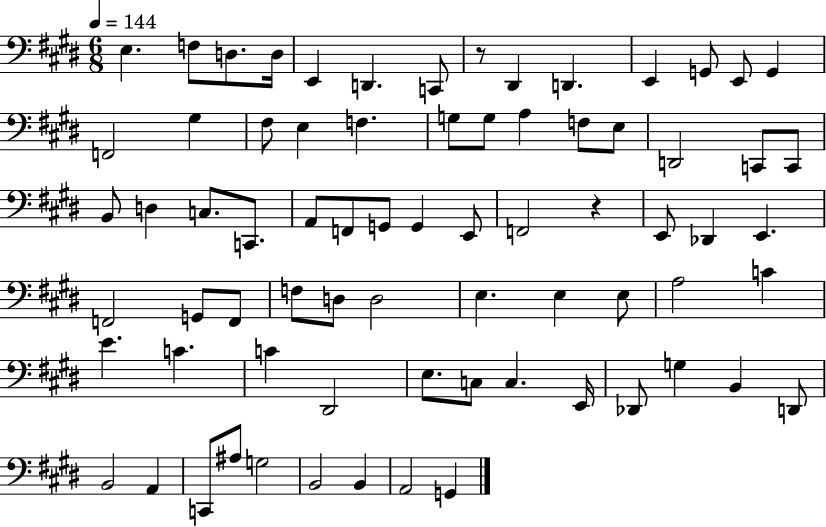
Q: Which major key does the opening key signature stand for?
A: E major